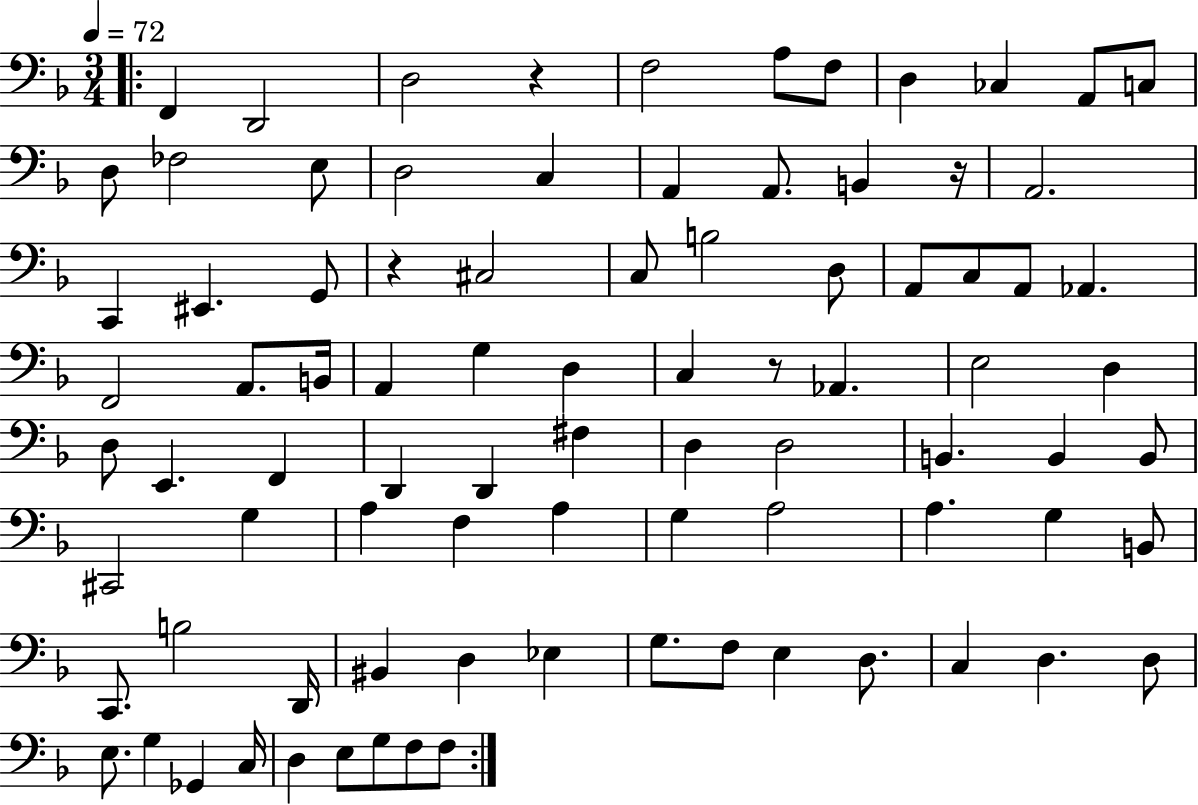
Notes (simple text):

F2/q D2/h D3/h R/q F3/h A3/e F3/e D3/q Cb3/q A2/e C3/e D3/e Fb3/h E3/e D3/h C3/q A2/q A2/e. B2/q R/s A2/h. C2/q E#2/q. G2/e R/q C#3/h C3/e B3/h D3/e A2/e C3/e A2/e Ab2/q. F2/h A2/e. B2/s A2/q G3/q D3/q C3/q R/e Ab2/q. E3/h D3/q D3/e E2/q. F2/q D2/q D2/q F#3/q D3/q D3/h B2/q. B2/q B2/e C#2/h G3/q A3/q F3/q A3/q G3/q A3/h A3/q. G3/q B2/e C2/e. B3/h D2/s B#2/q D3/q Eb3/q G3/e. F3/e E3/q D3/e. C3/q D3/q. D3/e E3/e. G3/q Gb2/q C3/s D3/q E3/e G3/e F3/e F3/e